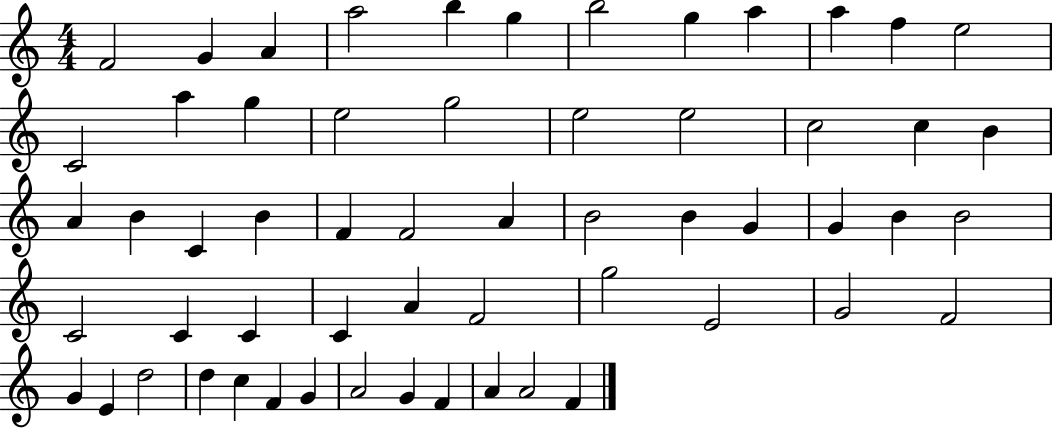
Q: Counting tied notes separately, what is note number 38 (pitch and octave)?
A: C4